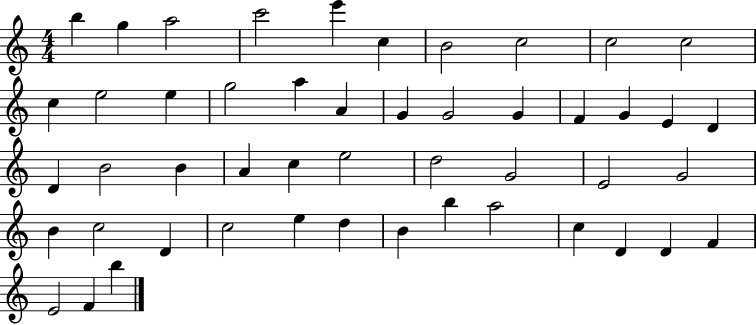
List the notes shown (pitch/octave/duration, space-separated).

B5/q G5/q A5/h C6/h E6/q C5/q B4/h C5/h C5/h C5/h C5/q E5/h E5/q G5/h A5/q A4/q G4/q G4/h G4/q F4/q G4/q E4/q D4/q D4/q B4/h B4/q A4/q C5/q E5/h D5/h G4/h E4/h G4/h B4/q C5/h D4/q C5/h E5/q D5/q B4/q B5/q A5/h C5/q D4/q D4/q F4/q E4/h F4/q B5/q